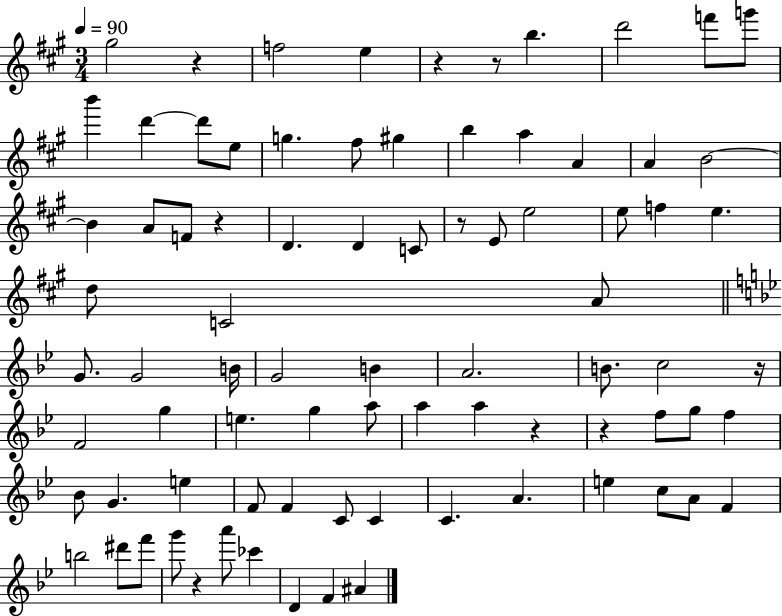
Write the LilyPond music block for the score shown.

{
  \clef treble
  \numericTimeSignature
  \time 3/4
  \key a \major
  \tempo 4 = 90
  gis''2 r4 | f''2 e''4 | r4 r8 b''4. | d'''2 f'''8 g'''8 | \break b'''4 d'''4~ d'''8 e''8 | g''4. fis''8 gis''4 | b''4 a''4 a'4 | a'4 b'2~ | \break b'4 a'8 f'8 r4 | d'4. d'4 c'8 | r8 e'8 e''2 | e''8 f''4 e''4. | \break d''8 c'2 a'8 | \bar "||" \break \key g \minor g'8. g'2 b'16 | g'2 b'4 | a'2. | b'8. c''2 r16 | \break f'2 g''4 | e''4. g''4 a''8 | a''4 a''4 r4 | r4 f''8 g''8 f''4 | \break bes'8 g'4. e''4 | f'8 f'4 c'8 c'4 | c'4. a'4. | e''4 c''8 a'8 f'4 | \break b''2 dis'''8 f'''8 | g'''8 r4 a'''8 ces'''4 | d'4 f'4 ais'4 | \bar "|."
}